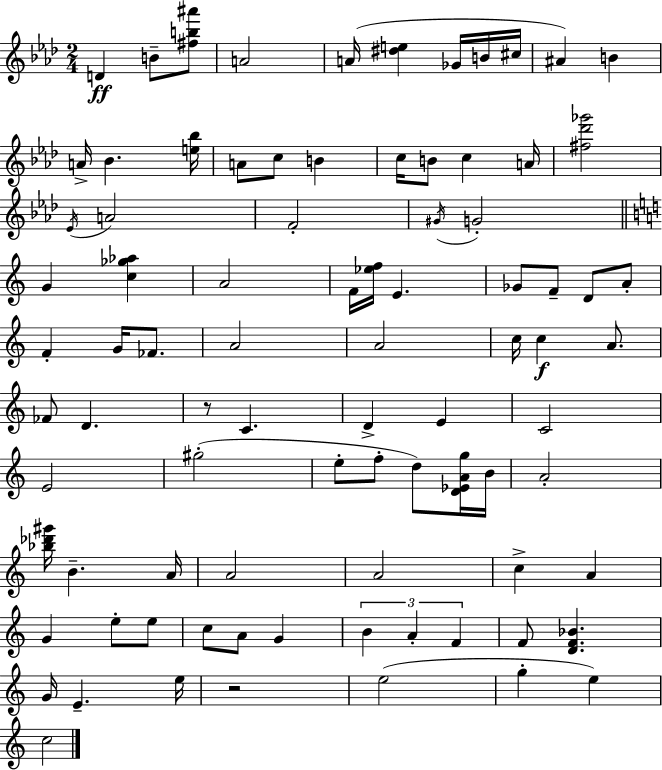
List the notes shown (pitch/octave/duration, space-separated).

D4/q B4/e [F#5,B5,A#6]/e A4/h A4/s [D#5,E5]/q Gb4/s B4/s C#5/s A#4/q B4/q A4/s Bb4/q. [E5,Bb5]/s A4/e C5/e B4/q C5/s B4/e C5/q A4/s [F#5,Db6,Gb6]/h {Eb4/s} A4/h F4/h {G#4/s} G4/h G4/q [C5,Gb5,Ab5]/q A4/h F4/s [Eb5,F5]/s E4/q. Gb4/e F4/e D4/e A4/e F4/q G4/s Fb4/e. A4/h A4/h C5/s C5/q A4/e. Fb4/e D4/q. R/e C4/q. D4/q E4/q C4/h E4/h G#5/h E5/e F5/e D5/e [D4,Eb4,A4,G5]/s B4/s A4/h [Bb5,Db6,G#6]/s B4/q. A4/s A4/h A4/h C5/q A4/q G4/q E5/e E5/e C5/e A4/e G4/q 3(B4/q A4/q F4/q) F4/e [D4,F4,Bb4]/q. G4/s E4/q. E5/s R/h E5/h G5/q E5/q C5/h